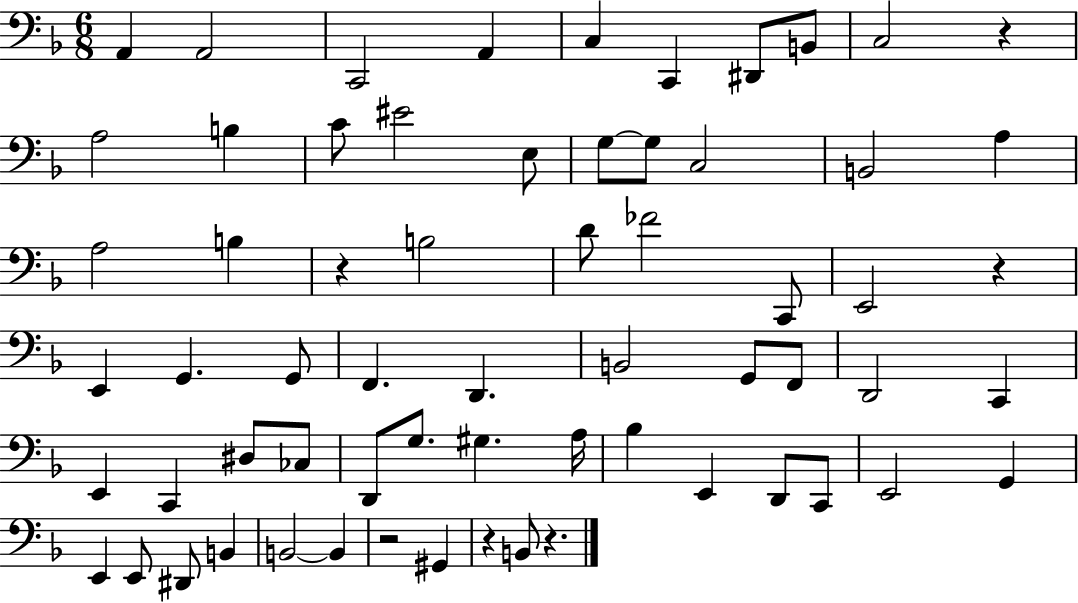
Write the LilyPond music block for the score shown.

{
  \clef bass
  \numericTimeSignature
  \time 6/8
  \key f \major
  a,4 a,2 | c,2 a,4 | c4 c,4 dis,8 b,8 | c2 r4 | \break a2 b4 | c'8 eis'2 e8 | g8~ g8 c2 | b,2 a4 | \break a2 b4 | r4 b2 | d'8 fes'2 c,8 | e,2 r4 | \break e,4 g,4. g,8 | f,4. d,4. | b,2 g,8 f,8 | d,2 c,4 | \break e,4 c,4 dis8 ces8 | d,8 g8. gis4. a16 | bes4 e,4 d,8 c,8 | e,2 g,4 | \break e,4 e,8 dis,8 b,4 | b,2~ b,4 | r2 gis,4 | r4 b,8 r4. | \break \bar "|."
}